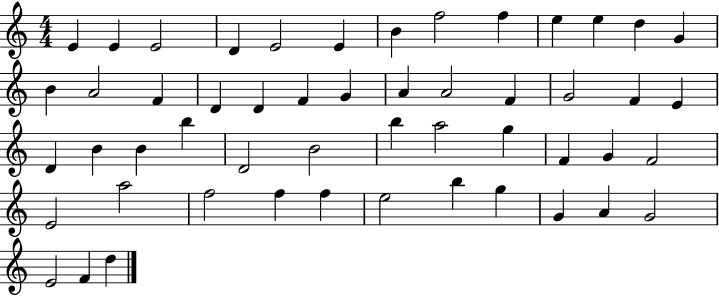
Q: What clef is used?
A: treble